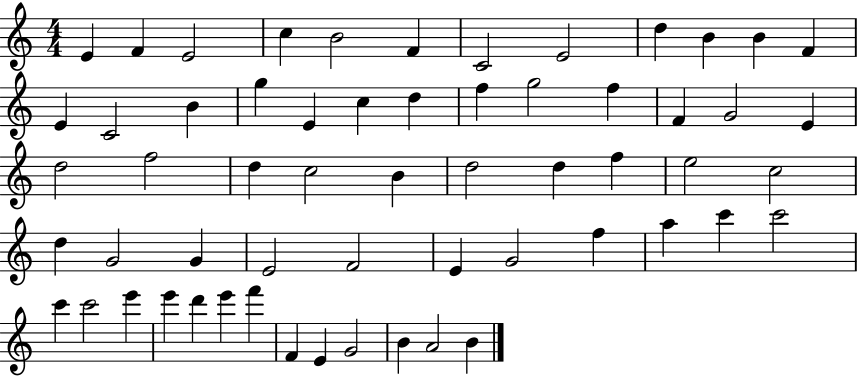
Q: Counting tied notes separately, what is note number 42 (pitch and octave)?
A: G4